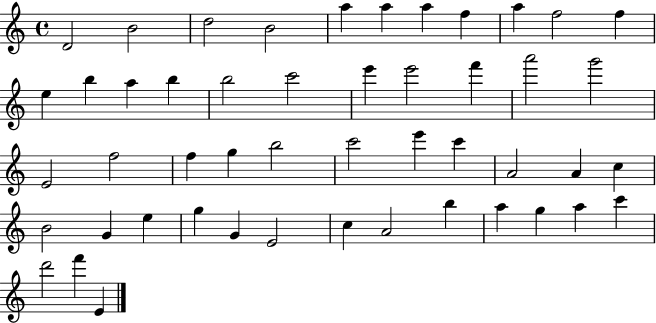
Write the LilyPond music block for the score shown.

{
  \clef treble
  \time 4/4
  \defaultTimeSignature
  \key c \major
  d'2 b'2 | d''2 b'2 | a''4 a''4 a''4 f''4 | a''4 f''2 f''4 | \break e''4 b''4 a''4 b''4 | b''2 c'''2 | e'''4 e'''2 f'''4 | a'''2 g'''2 | \break e'2 f''2 | f''4 g''4 b''2 | c'''2 e'''4 c'''4 | a'2 a'4 c''4 | \break b'2 g'4 e''4 | g''4 g'4 e'2 | c''4 a'2 b''4 | a''4 g''4 a''4 c'''4 | \break d'''2 f'''4 e'4 | \bar "|."
}